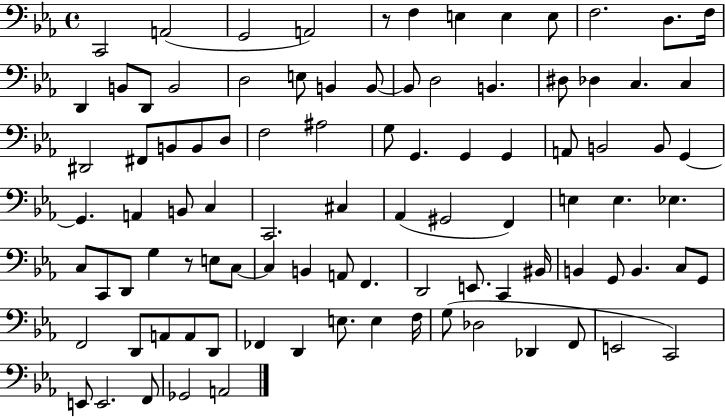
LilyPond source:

{
  \clef bass
  \time 4/4
  \defaultTimeSignature
  \key ees \major
  c,2 a,2( | g,2 a,2) | r8 f4 e4 e4 e8 | f2. d8. f16 | \break d,4 b,8 d,8 b,2 | d2 e8 b,4 b,8~ | b,8 d2 b,4. | dis8 des4 c4. c4 | \break dis,2 fis,8 b,8 b,8 d8 | f2 ais2 | g8 g,4. g,4 g,4 | a,8 b,2 b,8 g,4~ | \break g,4. a,4 b,8 c4 | c,2. cis4 | aes,4( gis,2 f,4) | e4 e4. ees4. | \break c8 c,8 d,8 g4 r8 e8 c8~ | c4 b,4 a,8 f,4. | d,2 e,8. c,4 bis,16 | b,4 g,8 b,4. c8 g,8 | \break f,2 d,8 a,8 a,8 d,8 | fes,4 d,4 e8. e4 f16 | g8( des2 des,4 f,8 | e,2 c,2) | \break e,8 e,2. f,8 | ges,2 a,2 | \bar "|."
}